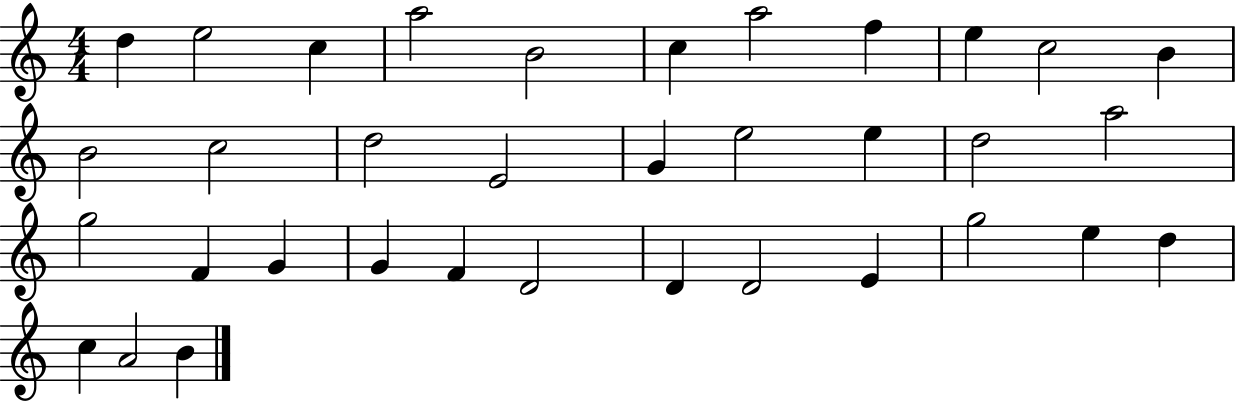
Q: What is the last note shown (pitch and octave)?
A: B4